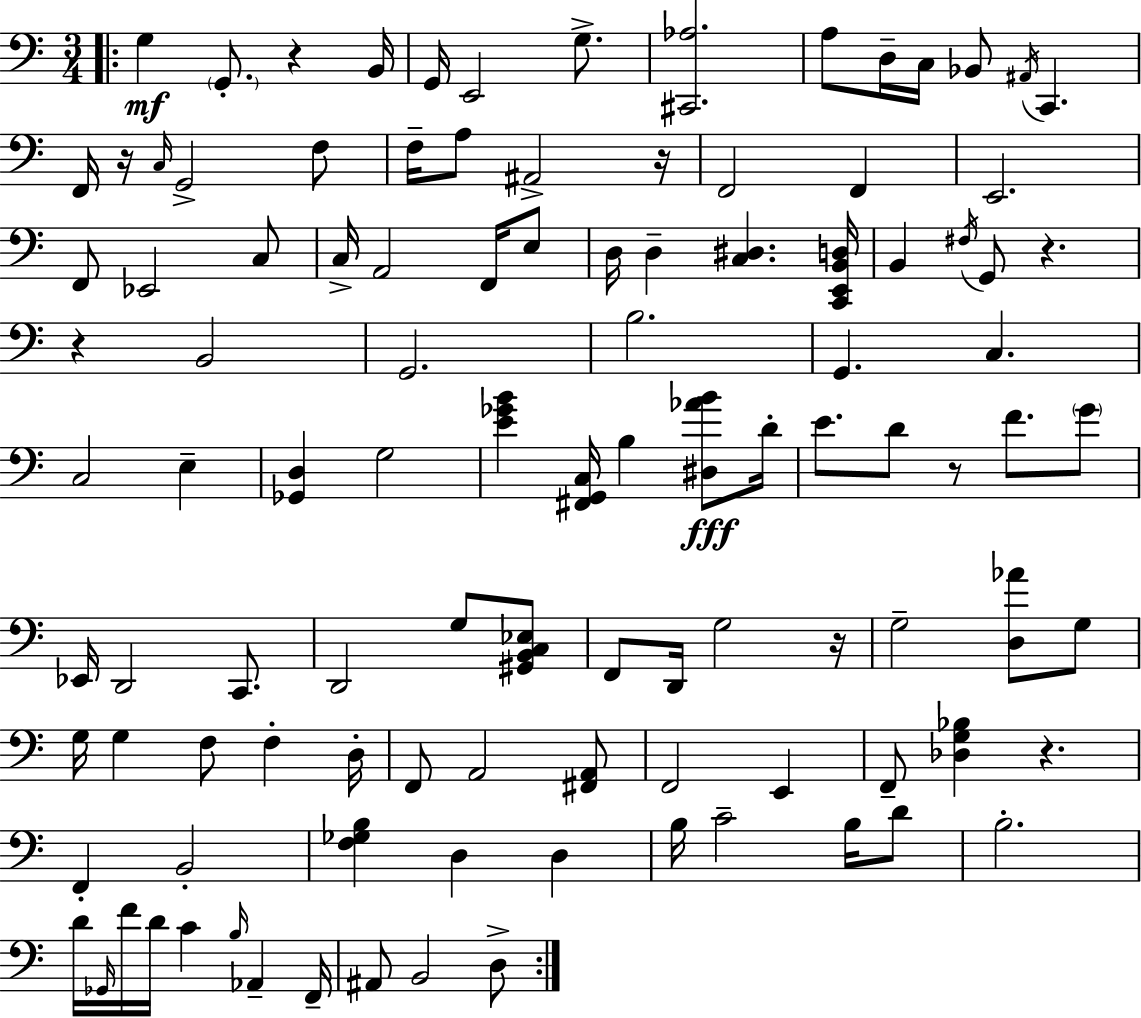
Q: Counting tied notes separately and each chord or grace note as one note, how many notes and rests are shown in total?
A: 108